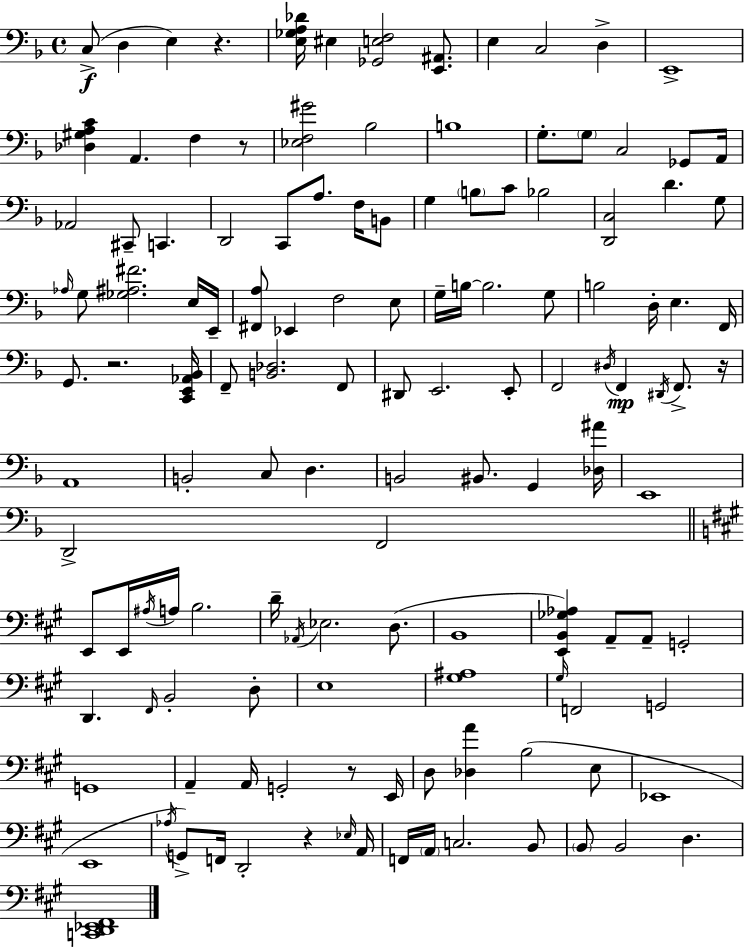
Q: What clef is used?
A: bass